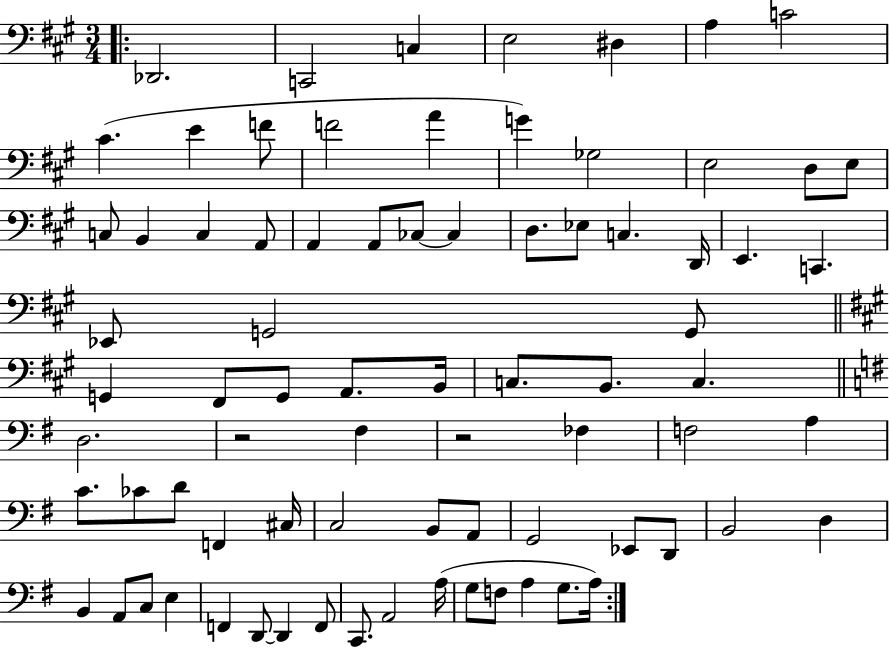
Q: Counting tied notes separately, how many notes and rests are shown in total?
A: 78